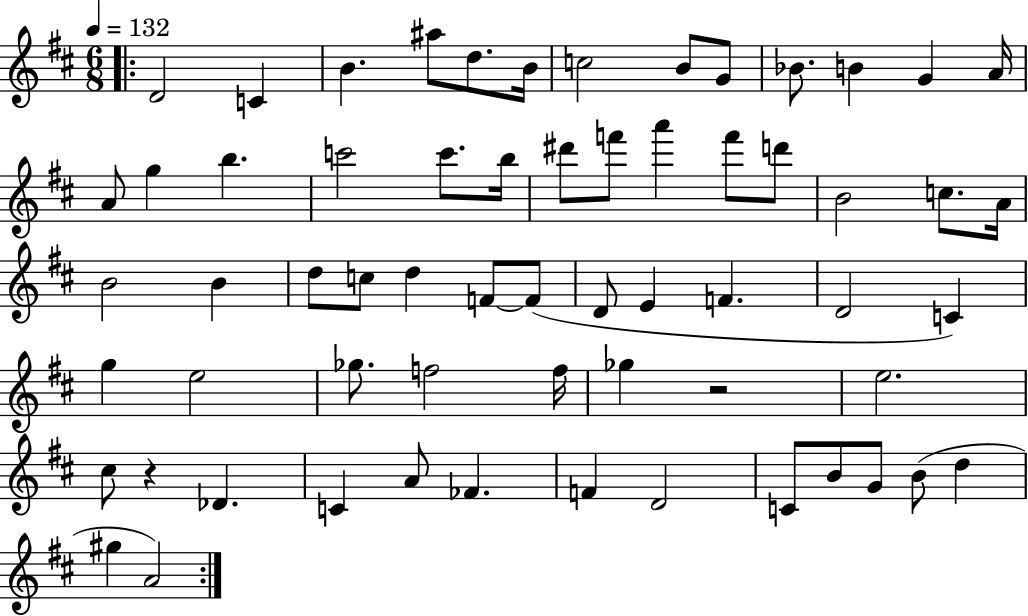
{
  \clef treble
  \numericTimeSignature
  \time 6/8
  \key d \major
  \tempo 4 = 132
  \repeat volta 2 { \bar ".|:" d'2 c'4 | b'4. ais''8 d''8. b'16 | c''2 b'8 g'8 | bes'8. b'4 g'4 a'16 | \break a'8 g''4 b''4. | c'''2 c'''8. b''16 | dis'''8 f'''8 a'''4 f'''8 d'''8 | b'2 c''8. a'16 | \break b'2 b'4 | d''8 c''8 d''4 f'8~ f'8( | d'8 e'4 f'4. | d'2 c'4) | \break g''4 e''2 | ges''8. f''2 f''16 | ges''4 r2 | e''2. | \break cis''8 r4 des'4. | c'4 a'8 fes'4. | f'4 d'2 | c'8 b'8 g'8 b'8( d''4 | \break gis''4 a'2) | }
}